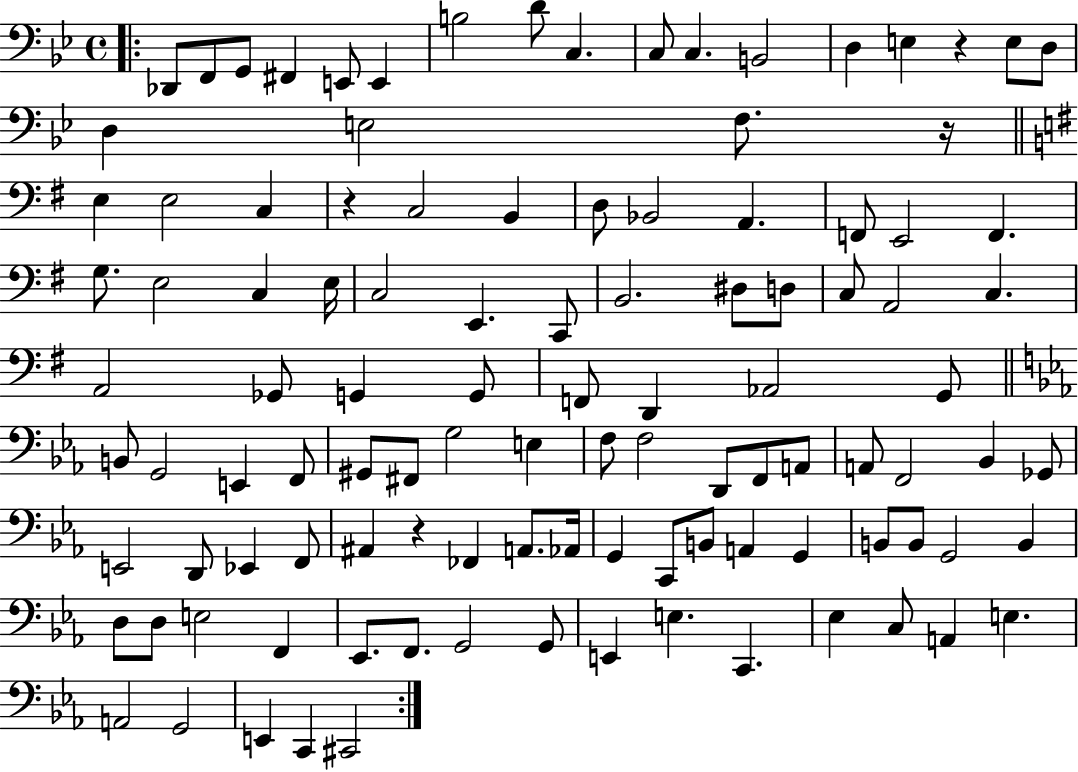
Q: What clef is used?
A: bass